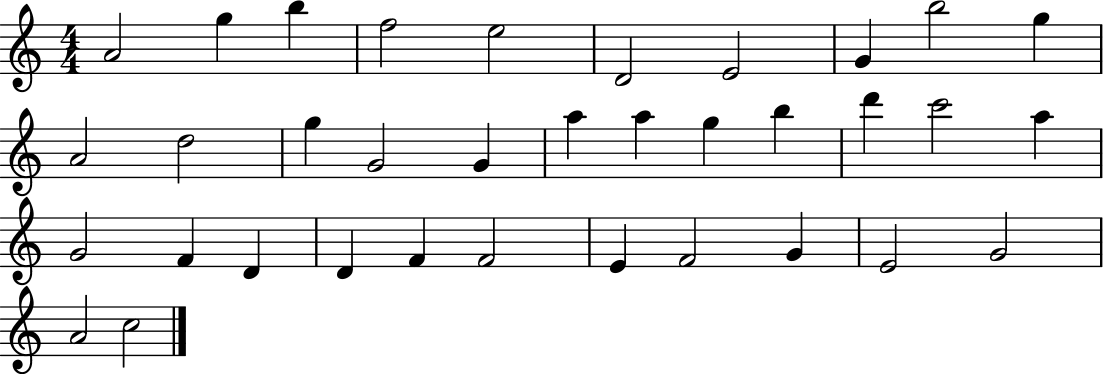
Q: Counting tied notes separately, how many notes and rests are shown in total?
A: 35